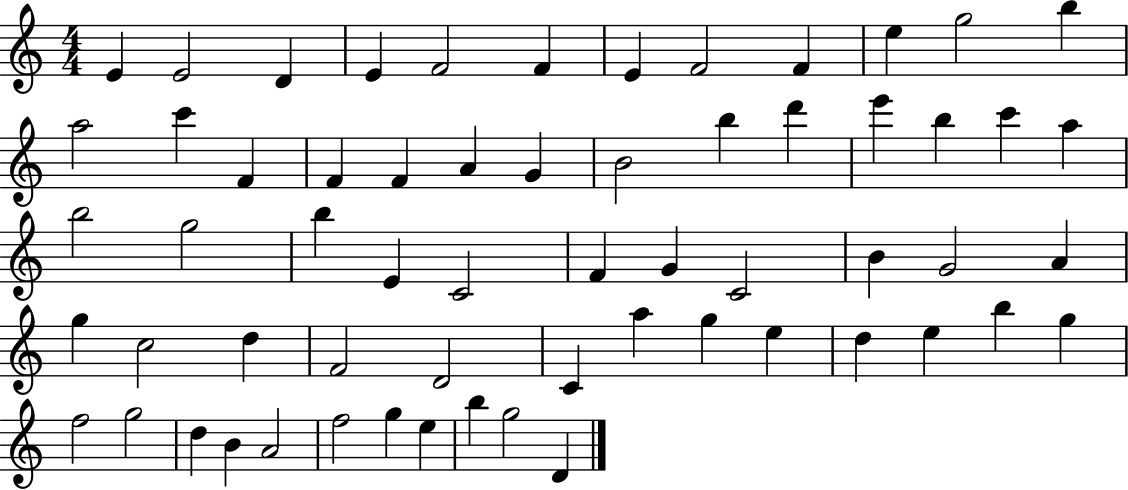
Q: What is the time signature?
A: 4/4